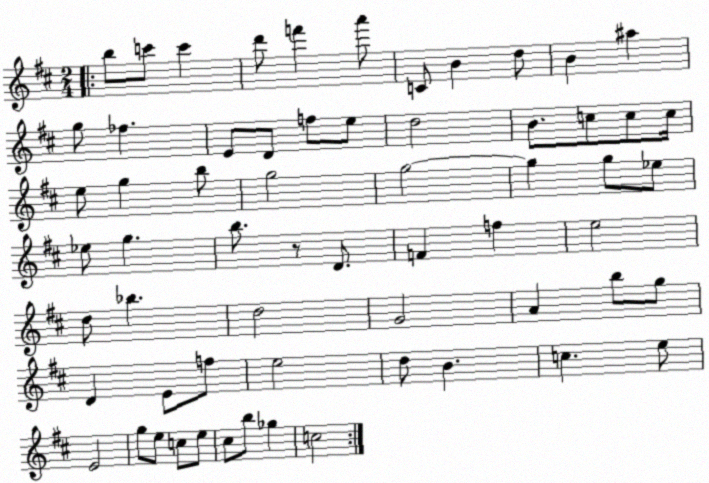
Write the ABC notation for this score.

X:1
T:
M:2/4
L:1/8
K:D
|: b =c' =c'2 | d' =f'2 a' | =C B2 d | B2 ^a2 |
g _f3 | E D =f e | d4 | B3/2 =c =c =c/2 |
e g2 b | g4 | g4- | g2 g _e |
_e g3 | b3/2 z D3/2 | =F2 =f2 | e4 |
d _b3 | d4 | G4 | A2 b g |
D2 E =f | e4 | d B3 | =c3 e |
E4 | g e =c e | c b _g2 | =c4 :|